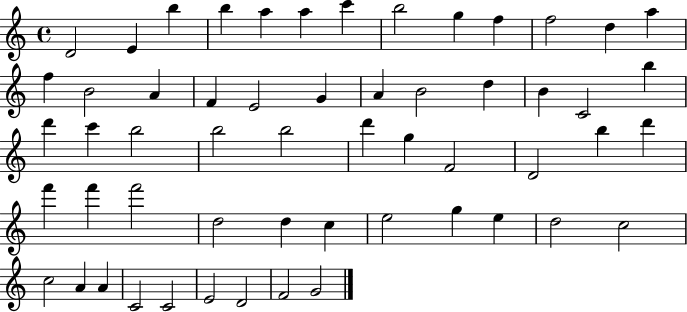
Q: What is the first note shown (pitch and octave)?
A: D4